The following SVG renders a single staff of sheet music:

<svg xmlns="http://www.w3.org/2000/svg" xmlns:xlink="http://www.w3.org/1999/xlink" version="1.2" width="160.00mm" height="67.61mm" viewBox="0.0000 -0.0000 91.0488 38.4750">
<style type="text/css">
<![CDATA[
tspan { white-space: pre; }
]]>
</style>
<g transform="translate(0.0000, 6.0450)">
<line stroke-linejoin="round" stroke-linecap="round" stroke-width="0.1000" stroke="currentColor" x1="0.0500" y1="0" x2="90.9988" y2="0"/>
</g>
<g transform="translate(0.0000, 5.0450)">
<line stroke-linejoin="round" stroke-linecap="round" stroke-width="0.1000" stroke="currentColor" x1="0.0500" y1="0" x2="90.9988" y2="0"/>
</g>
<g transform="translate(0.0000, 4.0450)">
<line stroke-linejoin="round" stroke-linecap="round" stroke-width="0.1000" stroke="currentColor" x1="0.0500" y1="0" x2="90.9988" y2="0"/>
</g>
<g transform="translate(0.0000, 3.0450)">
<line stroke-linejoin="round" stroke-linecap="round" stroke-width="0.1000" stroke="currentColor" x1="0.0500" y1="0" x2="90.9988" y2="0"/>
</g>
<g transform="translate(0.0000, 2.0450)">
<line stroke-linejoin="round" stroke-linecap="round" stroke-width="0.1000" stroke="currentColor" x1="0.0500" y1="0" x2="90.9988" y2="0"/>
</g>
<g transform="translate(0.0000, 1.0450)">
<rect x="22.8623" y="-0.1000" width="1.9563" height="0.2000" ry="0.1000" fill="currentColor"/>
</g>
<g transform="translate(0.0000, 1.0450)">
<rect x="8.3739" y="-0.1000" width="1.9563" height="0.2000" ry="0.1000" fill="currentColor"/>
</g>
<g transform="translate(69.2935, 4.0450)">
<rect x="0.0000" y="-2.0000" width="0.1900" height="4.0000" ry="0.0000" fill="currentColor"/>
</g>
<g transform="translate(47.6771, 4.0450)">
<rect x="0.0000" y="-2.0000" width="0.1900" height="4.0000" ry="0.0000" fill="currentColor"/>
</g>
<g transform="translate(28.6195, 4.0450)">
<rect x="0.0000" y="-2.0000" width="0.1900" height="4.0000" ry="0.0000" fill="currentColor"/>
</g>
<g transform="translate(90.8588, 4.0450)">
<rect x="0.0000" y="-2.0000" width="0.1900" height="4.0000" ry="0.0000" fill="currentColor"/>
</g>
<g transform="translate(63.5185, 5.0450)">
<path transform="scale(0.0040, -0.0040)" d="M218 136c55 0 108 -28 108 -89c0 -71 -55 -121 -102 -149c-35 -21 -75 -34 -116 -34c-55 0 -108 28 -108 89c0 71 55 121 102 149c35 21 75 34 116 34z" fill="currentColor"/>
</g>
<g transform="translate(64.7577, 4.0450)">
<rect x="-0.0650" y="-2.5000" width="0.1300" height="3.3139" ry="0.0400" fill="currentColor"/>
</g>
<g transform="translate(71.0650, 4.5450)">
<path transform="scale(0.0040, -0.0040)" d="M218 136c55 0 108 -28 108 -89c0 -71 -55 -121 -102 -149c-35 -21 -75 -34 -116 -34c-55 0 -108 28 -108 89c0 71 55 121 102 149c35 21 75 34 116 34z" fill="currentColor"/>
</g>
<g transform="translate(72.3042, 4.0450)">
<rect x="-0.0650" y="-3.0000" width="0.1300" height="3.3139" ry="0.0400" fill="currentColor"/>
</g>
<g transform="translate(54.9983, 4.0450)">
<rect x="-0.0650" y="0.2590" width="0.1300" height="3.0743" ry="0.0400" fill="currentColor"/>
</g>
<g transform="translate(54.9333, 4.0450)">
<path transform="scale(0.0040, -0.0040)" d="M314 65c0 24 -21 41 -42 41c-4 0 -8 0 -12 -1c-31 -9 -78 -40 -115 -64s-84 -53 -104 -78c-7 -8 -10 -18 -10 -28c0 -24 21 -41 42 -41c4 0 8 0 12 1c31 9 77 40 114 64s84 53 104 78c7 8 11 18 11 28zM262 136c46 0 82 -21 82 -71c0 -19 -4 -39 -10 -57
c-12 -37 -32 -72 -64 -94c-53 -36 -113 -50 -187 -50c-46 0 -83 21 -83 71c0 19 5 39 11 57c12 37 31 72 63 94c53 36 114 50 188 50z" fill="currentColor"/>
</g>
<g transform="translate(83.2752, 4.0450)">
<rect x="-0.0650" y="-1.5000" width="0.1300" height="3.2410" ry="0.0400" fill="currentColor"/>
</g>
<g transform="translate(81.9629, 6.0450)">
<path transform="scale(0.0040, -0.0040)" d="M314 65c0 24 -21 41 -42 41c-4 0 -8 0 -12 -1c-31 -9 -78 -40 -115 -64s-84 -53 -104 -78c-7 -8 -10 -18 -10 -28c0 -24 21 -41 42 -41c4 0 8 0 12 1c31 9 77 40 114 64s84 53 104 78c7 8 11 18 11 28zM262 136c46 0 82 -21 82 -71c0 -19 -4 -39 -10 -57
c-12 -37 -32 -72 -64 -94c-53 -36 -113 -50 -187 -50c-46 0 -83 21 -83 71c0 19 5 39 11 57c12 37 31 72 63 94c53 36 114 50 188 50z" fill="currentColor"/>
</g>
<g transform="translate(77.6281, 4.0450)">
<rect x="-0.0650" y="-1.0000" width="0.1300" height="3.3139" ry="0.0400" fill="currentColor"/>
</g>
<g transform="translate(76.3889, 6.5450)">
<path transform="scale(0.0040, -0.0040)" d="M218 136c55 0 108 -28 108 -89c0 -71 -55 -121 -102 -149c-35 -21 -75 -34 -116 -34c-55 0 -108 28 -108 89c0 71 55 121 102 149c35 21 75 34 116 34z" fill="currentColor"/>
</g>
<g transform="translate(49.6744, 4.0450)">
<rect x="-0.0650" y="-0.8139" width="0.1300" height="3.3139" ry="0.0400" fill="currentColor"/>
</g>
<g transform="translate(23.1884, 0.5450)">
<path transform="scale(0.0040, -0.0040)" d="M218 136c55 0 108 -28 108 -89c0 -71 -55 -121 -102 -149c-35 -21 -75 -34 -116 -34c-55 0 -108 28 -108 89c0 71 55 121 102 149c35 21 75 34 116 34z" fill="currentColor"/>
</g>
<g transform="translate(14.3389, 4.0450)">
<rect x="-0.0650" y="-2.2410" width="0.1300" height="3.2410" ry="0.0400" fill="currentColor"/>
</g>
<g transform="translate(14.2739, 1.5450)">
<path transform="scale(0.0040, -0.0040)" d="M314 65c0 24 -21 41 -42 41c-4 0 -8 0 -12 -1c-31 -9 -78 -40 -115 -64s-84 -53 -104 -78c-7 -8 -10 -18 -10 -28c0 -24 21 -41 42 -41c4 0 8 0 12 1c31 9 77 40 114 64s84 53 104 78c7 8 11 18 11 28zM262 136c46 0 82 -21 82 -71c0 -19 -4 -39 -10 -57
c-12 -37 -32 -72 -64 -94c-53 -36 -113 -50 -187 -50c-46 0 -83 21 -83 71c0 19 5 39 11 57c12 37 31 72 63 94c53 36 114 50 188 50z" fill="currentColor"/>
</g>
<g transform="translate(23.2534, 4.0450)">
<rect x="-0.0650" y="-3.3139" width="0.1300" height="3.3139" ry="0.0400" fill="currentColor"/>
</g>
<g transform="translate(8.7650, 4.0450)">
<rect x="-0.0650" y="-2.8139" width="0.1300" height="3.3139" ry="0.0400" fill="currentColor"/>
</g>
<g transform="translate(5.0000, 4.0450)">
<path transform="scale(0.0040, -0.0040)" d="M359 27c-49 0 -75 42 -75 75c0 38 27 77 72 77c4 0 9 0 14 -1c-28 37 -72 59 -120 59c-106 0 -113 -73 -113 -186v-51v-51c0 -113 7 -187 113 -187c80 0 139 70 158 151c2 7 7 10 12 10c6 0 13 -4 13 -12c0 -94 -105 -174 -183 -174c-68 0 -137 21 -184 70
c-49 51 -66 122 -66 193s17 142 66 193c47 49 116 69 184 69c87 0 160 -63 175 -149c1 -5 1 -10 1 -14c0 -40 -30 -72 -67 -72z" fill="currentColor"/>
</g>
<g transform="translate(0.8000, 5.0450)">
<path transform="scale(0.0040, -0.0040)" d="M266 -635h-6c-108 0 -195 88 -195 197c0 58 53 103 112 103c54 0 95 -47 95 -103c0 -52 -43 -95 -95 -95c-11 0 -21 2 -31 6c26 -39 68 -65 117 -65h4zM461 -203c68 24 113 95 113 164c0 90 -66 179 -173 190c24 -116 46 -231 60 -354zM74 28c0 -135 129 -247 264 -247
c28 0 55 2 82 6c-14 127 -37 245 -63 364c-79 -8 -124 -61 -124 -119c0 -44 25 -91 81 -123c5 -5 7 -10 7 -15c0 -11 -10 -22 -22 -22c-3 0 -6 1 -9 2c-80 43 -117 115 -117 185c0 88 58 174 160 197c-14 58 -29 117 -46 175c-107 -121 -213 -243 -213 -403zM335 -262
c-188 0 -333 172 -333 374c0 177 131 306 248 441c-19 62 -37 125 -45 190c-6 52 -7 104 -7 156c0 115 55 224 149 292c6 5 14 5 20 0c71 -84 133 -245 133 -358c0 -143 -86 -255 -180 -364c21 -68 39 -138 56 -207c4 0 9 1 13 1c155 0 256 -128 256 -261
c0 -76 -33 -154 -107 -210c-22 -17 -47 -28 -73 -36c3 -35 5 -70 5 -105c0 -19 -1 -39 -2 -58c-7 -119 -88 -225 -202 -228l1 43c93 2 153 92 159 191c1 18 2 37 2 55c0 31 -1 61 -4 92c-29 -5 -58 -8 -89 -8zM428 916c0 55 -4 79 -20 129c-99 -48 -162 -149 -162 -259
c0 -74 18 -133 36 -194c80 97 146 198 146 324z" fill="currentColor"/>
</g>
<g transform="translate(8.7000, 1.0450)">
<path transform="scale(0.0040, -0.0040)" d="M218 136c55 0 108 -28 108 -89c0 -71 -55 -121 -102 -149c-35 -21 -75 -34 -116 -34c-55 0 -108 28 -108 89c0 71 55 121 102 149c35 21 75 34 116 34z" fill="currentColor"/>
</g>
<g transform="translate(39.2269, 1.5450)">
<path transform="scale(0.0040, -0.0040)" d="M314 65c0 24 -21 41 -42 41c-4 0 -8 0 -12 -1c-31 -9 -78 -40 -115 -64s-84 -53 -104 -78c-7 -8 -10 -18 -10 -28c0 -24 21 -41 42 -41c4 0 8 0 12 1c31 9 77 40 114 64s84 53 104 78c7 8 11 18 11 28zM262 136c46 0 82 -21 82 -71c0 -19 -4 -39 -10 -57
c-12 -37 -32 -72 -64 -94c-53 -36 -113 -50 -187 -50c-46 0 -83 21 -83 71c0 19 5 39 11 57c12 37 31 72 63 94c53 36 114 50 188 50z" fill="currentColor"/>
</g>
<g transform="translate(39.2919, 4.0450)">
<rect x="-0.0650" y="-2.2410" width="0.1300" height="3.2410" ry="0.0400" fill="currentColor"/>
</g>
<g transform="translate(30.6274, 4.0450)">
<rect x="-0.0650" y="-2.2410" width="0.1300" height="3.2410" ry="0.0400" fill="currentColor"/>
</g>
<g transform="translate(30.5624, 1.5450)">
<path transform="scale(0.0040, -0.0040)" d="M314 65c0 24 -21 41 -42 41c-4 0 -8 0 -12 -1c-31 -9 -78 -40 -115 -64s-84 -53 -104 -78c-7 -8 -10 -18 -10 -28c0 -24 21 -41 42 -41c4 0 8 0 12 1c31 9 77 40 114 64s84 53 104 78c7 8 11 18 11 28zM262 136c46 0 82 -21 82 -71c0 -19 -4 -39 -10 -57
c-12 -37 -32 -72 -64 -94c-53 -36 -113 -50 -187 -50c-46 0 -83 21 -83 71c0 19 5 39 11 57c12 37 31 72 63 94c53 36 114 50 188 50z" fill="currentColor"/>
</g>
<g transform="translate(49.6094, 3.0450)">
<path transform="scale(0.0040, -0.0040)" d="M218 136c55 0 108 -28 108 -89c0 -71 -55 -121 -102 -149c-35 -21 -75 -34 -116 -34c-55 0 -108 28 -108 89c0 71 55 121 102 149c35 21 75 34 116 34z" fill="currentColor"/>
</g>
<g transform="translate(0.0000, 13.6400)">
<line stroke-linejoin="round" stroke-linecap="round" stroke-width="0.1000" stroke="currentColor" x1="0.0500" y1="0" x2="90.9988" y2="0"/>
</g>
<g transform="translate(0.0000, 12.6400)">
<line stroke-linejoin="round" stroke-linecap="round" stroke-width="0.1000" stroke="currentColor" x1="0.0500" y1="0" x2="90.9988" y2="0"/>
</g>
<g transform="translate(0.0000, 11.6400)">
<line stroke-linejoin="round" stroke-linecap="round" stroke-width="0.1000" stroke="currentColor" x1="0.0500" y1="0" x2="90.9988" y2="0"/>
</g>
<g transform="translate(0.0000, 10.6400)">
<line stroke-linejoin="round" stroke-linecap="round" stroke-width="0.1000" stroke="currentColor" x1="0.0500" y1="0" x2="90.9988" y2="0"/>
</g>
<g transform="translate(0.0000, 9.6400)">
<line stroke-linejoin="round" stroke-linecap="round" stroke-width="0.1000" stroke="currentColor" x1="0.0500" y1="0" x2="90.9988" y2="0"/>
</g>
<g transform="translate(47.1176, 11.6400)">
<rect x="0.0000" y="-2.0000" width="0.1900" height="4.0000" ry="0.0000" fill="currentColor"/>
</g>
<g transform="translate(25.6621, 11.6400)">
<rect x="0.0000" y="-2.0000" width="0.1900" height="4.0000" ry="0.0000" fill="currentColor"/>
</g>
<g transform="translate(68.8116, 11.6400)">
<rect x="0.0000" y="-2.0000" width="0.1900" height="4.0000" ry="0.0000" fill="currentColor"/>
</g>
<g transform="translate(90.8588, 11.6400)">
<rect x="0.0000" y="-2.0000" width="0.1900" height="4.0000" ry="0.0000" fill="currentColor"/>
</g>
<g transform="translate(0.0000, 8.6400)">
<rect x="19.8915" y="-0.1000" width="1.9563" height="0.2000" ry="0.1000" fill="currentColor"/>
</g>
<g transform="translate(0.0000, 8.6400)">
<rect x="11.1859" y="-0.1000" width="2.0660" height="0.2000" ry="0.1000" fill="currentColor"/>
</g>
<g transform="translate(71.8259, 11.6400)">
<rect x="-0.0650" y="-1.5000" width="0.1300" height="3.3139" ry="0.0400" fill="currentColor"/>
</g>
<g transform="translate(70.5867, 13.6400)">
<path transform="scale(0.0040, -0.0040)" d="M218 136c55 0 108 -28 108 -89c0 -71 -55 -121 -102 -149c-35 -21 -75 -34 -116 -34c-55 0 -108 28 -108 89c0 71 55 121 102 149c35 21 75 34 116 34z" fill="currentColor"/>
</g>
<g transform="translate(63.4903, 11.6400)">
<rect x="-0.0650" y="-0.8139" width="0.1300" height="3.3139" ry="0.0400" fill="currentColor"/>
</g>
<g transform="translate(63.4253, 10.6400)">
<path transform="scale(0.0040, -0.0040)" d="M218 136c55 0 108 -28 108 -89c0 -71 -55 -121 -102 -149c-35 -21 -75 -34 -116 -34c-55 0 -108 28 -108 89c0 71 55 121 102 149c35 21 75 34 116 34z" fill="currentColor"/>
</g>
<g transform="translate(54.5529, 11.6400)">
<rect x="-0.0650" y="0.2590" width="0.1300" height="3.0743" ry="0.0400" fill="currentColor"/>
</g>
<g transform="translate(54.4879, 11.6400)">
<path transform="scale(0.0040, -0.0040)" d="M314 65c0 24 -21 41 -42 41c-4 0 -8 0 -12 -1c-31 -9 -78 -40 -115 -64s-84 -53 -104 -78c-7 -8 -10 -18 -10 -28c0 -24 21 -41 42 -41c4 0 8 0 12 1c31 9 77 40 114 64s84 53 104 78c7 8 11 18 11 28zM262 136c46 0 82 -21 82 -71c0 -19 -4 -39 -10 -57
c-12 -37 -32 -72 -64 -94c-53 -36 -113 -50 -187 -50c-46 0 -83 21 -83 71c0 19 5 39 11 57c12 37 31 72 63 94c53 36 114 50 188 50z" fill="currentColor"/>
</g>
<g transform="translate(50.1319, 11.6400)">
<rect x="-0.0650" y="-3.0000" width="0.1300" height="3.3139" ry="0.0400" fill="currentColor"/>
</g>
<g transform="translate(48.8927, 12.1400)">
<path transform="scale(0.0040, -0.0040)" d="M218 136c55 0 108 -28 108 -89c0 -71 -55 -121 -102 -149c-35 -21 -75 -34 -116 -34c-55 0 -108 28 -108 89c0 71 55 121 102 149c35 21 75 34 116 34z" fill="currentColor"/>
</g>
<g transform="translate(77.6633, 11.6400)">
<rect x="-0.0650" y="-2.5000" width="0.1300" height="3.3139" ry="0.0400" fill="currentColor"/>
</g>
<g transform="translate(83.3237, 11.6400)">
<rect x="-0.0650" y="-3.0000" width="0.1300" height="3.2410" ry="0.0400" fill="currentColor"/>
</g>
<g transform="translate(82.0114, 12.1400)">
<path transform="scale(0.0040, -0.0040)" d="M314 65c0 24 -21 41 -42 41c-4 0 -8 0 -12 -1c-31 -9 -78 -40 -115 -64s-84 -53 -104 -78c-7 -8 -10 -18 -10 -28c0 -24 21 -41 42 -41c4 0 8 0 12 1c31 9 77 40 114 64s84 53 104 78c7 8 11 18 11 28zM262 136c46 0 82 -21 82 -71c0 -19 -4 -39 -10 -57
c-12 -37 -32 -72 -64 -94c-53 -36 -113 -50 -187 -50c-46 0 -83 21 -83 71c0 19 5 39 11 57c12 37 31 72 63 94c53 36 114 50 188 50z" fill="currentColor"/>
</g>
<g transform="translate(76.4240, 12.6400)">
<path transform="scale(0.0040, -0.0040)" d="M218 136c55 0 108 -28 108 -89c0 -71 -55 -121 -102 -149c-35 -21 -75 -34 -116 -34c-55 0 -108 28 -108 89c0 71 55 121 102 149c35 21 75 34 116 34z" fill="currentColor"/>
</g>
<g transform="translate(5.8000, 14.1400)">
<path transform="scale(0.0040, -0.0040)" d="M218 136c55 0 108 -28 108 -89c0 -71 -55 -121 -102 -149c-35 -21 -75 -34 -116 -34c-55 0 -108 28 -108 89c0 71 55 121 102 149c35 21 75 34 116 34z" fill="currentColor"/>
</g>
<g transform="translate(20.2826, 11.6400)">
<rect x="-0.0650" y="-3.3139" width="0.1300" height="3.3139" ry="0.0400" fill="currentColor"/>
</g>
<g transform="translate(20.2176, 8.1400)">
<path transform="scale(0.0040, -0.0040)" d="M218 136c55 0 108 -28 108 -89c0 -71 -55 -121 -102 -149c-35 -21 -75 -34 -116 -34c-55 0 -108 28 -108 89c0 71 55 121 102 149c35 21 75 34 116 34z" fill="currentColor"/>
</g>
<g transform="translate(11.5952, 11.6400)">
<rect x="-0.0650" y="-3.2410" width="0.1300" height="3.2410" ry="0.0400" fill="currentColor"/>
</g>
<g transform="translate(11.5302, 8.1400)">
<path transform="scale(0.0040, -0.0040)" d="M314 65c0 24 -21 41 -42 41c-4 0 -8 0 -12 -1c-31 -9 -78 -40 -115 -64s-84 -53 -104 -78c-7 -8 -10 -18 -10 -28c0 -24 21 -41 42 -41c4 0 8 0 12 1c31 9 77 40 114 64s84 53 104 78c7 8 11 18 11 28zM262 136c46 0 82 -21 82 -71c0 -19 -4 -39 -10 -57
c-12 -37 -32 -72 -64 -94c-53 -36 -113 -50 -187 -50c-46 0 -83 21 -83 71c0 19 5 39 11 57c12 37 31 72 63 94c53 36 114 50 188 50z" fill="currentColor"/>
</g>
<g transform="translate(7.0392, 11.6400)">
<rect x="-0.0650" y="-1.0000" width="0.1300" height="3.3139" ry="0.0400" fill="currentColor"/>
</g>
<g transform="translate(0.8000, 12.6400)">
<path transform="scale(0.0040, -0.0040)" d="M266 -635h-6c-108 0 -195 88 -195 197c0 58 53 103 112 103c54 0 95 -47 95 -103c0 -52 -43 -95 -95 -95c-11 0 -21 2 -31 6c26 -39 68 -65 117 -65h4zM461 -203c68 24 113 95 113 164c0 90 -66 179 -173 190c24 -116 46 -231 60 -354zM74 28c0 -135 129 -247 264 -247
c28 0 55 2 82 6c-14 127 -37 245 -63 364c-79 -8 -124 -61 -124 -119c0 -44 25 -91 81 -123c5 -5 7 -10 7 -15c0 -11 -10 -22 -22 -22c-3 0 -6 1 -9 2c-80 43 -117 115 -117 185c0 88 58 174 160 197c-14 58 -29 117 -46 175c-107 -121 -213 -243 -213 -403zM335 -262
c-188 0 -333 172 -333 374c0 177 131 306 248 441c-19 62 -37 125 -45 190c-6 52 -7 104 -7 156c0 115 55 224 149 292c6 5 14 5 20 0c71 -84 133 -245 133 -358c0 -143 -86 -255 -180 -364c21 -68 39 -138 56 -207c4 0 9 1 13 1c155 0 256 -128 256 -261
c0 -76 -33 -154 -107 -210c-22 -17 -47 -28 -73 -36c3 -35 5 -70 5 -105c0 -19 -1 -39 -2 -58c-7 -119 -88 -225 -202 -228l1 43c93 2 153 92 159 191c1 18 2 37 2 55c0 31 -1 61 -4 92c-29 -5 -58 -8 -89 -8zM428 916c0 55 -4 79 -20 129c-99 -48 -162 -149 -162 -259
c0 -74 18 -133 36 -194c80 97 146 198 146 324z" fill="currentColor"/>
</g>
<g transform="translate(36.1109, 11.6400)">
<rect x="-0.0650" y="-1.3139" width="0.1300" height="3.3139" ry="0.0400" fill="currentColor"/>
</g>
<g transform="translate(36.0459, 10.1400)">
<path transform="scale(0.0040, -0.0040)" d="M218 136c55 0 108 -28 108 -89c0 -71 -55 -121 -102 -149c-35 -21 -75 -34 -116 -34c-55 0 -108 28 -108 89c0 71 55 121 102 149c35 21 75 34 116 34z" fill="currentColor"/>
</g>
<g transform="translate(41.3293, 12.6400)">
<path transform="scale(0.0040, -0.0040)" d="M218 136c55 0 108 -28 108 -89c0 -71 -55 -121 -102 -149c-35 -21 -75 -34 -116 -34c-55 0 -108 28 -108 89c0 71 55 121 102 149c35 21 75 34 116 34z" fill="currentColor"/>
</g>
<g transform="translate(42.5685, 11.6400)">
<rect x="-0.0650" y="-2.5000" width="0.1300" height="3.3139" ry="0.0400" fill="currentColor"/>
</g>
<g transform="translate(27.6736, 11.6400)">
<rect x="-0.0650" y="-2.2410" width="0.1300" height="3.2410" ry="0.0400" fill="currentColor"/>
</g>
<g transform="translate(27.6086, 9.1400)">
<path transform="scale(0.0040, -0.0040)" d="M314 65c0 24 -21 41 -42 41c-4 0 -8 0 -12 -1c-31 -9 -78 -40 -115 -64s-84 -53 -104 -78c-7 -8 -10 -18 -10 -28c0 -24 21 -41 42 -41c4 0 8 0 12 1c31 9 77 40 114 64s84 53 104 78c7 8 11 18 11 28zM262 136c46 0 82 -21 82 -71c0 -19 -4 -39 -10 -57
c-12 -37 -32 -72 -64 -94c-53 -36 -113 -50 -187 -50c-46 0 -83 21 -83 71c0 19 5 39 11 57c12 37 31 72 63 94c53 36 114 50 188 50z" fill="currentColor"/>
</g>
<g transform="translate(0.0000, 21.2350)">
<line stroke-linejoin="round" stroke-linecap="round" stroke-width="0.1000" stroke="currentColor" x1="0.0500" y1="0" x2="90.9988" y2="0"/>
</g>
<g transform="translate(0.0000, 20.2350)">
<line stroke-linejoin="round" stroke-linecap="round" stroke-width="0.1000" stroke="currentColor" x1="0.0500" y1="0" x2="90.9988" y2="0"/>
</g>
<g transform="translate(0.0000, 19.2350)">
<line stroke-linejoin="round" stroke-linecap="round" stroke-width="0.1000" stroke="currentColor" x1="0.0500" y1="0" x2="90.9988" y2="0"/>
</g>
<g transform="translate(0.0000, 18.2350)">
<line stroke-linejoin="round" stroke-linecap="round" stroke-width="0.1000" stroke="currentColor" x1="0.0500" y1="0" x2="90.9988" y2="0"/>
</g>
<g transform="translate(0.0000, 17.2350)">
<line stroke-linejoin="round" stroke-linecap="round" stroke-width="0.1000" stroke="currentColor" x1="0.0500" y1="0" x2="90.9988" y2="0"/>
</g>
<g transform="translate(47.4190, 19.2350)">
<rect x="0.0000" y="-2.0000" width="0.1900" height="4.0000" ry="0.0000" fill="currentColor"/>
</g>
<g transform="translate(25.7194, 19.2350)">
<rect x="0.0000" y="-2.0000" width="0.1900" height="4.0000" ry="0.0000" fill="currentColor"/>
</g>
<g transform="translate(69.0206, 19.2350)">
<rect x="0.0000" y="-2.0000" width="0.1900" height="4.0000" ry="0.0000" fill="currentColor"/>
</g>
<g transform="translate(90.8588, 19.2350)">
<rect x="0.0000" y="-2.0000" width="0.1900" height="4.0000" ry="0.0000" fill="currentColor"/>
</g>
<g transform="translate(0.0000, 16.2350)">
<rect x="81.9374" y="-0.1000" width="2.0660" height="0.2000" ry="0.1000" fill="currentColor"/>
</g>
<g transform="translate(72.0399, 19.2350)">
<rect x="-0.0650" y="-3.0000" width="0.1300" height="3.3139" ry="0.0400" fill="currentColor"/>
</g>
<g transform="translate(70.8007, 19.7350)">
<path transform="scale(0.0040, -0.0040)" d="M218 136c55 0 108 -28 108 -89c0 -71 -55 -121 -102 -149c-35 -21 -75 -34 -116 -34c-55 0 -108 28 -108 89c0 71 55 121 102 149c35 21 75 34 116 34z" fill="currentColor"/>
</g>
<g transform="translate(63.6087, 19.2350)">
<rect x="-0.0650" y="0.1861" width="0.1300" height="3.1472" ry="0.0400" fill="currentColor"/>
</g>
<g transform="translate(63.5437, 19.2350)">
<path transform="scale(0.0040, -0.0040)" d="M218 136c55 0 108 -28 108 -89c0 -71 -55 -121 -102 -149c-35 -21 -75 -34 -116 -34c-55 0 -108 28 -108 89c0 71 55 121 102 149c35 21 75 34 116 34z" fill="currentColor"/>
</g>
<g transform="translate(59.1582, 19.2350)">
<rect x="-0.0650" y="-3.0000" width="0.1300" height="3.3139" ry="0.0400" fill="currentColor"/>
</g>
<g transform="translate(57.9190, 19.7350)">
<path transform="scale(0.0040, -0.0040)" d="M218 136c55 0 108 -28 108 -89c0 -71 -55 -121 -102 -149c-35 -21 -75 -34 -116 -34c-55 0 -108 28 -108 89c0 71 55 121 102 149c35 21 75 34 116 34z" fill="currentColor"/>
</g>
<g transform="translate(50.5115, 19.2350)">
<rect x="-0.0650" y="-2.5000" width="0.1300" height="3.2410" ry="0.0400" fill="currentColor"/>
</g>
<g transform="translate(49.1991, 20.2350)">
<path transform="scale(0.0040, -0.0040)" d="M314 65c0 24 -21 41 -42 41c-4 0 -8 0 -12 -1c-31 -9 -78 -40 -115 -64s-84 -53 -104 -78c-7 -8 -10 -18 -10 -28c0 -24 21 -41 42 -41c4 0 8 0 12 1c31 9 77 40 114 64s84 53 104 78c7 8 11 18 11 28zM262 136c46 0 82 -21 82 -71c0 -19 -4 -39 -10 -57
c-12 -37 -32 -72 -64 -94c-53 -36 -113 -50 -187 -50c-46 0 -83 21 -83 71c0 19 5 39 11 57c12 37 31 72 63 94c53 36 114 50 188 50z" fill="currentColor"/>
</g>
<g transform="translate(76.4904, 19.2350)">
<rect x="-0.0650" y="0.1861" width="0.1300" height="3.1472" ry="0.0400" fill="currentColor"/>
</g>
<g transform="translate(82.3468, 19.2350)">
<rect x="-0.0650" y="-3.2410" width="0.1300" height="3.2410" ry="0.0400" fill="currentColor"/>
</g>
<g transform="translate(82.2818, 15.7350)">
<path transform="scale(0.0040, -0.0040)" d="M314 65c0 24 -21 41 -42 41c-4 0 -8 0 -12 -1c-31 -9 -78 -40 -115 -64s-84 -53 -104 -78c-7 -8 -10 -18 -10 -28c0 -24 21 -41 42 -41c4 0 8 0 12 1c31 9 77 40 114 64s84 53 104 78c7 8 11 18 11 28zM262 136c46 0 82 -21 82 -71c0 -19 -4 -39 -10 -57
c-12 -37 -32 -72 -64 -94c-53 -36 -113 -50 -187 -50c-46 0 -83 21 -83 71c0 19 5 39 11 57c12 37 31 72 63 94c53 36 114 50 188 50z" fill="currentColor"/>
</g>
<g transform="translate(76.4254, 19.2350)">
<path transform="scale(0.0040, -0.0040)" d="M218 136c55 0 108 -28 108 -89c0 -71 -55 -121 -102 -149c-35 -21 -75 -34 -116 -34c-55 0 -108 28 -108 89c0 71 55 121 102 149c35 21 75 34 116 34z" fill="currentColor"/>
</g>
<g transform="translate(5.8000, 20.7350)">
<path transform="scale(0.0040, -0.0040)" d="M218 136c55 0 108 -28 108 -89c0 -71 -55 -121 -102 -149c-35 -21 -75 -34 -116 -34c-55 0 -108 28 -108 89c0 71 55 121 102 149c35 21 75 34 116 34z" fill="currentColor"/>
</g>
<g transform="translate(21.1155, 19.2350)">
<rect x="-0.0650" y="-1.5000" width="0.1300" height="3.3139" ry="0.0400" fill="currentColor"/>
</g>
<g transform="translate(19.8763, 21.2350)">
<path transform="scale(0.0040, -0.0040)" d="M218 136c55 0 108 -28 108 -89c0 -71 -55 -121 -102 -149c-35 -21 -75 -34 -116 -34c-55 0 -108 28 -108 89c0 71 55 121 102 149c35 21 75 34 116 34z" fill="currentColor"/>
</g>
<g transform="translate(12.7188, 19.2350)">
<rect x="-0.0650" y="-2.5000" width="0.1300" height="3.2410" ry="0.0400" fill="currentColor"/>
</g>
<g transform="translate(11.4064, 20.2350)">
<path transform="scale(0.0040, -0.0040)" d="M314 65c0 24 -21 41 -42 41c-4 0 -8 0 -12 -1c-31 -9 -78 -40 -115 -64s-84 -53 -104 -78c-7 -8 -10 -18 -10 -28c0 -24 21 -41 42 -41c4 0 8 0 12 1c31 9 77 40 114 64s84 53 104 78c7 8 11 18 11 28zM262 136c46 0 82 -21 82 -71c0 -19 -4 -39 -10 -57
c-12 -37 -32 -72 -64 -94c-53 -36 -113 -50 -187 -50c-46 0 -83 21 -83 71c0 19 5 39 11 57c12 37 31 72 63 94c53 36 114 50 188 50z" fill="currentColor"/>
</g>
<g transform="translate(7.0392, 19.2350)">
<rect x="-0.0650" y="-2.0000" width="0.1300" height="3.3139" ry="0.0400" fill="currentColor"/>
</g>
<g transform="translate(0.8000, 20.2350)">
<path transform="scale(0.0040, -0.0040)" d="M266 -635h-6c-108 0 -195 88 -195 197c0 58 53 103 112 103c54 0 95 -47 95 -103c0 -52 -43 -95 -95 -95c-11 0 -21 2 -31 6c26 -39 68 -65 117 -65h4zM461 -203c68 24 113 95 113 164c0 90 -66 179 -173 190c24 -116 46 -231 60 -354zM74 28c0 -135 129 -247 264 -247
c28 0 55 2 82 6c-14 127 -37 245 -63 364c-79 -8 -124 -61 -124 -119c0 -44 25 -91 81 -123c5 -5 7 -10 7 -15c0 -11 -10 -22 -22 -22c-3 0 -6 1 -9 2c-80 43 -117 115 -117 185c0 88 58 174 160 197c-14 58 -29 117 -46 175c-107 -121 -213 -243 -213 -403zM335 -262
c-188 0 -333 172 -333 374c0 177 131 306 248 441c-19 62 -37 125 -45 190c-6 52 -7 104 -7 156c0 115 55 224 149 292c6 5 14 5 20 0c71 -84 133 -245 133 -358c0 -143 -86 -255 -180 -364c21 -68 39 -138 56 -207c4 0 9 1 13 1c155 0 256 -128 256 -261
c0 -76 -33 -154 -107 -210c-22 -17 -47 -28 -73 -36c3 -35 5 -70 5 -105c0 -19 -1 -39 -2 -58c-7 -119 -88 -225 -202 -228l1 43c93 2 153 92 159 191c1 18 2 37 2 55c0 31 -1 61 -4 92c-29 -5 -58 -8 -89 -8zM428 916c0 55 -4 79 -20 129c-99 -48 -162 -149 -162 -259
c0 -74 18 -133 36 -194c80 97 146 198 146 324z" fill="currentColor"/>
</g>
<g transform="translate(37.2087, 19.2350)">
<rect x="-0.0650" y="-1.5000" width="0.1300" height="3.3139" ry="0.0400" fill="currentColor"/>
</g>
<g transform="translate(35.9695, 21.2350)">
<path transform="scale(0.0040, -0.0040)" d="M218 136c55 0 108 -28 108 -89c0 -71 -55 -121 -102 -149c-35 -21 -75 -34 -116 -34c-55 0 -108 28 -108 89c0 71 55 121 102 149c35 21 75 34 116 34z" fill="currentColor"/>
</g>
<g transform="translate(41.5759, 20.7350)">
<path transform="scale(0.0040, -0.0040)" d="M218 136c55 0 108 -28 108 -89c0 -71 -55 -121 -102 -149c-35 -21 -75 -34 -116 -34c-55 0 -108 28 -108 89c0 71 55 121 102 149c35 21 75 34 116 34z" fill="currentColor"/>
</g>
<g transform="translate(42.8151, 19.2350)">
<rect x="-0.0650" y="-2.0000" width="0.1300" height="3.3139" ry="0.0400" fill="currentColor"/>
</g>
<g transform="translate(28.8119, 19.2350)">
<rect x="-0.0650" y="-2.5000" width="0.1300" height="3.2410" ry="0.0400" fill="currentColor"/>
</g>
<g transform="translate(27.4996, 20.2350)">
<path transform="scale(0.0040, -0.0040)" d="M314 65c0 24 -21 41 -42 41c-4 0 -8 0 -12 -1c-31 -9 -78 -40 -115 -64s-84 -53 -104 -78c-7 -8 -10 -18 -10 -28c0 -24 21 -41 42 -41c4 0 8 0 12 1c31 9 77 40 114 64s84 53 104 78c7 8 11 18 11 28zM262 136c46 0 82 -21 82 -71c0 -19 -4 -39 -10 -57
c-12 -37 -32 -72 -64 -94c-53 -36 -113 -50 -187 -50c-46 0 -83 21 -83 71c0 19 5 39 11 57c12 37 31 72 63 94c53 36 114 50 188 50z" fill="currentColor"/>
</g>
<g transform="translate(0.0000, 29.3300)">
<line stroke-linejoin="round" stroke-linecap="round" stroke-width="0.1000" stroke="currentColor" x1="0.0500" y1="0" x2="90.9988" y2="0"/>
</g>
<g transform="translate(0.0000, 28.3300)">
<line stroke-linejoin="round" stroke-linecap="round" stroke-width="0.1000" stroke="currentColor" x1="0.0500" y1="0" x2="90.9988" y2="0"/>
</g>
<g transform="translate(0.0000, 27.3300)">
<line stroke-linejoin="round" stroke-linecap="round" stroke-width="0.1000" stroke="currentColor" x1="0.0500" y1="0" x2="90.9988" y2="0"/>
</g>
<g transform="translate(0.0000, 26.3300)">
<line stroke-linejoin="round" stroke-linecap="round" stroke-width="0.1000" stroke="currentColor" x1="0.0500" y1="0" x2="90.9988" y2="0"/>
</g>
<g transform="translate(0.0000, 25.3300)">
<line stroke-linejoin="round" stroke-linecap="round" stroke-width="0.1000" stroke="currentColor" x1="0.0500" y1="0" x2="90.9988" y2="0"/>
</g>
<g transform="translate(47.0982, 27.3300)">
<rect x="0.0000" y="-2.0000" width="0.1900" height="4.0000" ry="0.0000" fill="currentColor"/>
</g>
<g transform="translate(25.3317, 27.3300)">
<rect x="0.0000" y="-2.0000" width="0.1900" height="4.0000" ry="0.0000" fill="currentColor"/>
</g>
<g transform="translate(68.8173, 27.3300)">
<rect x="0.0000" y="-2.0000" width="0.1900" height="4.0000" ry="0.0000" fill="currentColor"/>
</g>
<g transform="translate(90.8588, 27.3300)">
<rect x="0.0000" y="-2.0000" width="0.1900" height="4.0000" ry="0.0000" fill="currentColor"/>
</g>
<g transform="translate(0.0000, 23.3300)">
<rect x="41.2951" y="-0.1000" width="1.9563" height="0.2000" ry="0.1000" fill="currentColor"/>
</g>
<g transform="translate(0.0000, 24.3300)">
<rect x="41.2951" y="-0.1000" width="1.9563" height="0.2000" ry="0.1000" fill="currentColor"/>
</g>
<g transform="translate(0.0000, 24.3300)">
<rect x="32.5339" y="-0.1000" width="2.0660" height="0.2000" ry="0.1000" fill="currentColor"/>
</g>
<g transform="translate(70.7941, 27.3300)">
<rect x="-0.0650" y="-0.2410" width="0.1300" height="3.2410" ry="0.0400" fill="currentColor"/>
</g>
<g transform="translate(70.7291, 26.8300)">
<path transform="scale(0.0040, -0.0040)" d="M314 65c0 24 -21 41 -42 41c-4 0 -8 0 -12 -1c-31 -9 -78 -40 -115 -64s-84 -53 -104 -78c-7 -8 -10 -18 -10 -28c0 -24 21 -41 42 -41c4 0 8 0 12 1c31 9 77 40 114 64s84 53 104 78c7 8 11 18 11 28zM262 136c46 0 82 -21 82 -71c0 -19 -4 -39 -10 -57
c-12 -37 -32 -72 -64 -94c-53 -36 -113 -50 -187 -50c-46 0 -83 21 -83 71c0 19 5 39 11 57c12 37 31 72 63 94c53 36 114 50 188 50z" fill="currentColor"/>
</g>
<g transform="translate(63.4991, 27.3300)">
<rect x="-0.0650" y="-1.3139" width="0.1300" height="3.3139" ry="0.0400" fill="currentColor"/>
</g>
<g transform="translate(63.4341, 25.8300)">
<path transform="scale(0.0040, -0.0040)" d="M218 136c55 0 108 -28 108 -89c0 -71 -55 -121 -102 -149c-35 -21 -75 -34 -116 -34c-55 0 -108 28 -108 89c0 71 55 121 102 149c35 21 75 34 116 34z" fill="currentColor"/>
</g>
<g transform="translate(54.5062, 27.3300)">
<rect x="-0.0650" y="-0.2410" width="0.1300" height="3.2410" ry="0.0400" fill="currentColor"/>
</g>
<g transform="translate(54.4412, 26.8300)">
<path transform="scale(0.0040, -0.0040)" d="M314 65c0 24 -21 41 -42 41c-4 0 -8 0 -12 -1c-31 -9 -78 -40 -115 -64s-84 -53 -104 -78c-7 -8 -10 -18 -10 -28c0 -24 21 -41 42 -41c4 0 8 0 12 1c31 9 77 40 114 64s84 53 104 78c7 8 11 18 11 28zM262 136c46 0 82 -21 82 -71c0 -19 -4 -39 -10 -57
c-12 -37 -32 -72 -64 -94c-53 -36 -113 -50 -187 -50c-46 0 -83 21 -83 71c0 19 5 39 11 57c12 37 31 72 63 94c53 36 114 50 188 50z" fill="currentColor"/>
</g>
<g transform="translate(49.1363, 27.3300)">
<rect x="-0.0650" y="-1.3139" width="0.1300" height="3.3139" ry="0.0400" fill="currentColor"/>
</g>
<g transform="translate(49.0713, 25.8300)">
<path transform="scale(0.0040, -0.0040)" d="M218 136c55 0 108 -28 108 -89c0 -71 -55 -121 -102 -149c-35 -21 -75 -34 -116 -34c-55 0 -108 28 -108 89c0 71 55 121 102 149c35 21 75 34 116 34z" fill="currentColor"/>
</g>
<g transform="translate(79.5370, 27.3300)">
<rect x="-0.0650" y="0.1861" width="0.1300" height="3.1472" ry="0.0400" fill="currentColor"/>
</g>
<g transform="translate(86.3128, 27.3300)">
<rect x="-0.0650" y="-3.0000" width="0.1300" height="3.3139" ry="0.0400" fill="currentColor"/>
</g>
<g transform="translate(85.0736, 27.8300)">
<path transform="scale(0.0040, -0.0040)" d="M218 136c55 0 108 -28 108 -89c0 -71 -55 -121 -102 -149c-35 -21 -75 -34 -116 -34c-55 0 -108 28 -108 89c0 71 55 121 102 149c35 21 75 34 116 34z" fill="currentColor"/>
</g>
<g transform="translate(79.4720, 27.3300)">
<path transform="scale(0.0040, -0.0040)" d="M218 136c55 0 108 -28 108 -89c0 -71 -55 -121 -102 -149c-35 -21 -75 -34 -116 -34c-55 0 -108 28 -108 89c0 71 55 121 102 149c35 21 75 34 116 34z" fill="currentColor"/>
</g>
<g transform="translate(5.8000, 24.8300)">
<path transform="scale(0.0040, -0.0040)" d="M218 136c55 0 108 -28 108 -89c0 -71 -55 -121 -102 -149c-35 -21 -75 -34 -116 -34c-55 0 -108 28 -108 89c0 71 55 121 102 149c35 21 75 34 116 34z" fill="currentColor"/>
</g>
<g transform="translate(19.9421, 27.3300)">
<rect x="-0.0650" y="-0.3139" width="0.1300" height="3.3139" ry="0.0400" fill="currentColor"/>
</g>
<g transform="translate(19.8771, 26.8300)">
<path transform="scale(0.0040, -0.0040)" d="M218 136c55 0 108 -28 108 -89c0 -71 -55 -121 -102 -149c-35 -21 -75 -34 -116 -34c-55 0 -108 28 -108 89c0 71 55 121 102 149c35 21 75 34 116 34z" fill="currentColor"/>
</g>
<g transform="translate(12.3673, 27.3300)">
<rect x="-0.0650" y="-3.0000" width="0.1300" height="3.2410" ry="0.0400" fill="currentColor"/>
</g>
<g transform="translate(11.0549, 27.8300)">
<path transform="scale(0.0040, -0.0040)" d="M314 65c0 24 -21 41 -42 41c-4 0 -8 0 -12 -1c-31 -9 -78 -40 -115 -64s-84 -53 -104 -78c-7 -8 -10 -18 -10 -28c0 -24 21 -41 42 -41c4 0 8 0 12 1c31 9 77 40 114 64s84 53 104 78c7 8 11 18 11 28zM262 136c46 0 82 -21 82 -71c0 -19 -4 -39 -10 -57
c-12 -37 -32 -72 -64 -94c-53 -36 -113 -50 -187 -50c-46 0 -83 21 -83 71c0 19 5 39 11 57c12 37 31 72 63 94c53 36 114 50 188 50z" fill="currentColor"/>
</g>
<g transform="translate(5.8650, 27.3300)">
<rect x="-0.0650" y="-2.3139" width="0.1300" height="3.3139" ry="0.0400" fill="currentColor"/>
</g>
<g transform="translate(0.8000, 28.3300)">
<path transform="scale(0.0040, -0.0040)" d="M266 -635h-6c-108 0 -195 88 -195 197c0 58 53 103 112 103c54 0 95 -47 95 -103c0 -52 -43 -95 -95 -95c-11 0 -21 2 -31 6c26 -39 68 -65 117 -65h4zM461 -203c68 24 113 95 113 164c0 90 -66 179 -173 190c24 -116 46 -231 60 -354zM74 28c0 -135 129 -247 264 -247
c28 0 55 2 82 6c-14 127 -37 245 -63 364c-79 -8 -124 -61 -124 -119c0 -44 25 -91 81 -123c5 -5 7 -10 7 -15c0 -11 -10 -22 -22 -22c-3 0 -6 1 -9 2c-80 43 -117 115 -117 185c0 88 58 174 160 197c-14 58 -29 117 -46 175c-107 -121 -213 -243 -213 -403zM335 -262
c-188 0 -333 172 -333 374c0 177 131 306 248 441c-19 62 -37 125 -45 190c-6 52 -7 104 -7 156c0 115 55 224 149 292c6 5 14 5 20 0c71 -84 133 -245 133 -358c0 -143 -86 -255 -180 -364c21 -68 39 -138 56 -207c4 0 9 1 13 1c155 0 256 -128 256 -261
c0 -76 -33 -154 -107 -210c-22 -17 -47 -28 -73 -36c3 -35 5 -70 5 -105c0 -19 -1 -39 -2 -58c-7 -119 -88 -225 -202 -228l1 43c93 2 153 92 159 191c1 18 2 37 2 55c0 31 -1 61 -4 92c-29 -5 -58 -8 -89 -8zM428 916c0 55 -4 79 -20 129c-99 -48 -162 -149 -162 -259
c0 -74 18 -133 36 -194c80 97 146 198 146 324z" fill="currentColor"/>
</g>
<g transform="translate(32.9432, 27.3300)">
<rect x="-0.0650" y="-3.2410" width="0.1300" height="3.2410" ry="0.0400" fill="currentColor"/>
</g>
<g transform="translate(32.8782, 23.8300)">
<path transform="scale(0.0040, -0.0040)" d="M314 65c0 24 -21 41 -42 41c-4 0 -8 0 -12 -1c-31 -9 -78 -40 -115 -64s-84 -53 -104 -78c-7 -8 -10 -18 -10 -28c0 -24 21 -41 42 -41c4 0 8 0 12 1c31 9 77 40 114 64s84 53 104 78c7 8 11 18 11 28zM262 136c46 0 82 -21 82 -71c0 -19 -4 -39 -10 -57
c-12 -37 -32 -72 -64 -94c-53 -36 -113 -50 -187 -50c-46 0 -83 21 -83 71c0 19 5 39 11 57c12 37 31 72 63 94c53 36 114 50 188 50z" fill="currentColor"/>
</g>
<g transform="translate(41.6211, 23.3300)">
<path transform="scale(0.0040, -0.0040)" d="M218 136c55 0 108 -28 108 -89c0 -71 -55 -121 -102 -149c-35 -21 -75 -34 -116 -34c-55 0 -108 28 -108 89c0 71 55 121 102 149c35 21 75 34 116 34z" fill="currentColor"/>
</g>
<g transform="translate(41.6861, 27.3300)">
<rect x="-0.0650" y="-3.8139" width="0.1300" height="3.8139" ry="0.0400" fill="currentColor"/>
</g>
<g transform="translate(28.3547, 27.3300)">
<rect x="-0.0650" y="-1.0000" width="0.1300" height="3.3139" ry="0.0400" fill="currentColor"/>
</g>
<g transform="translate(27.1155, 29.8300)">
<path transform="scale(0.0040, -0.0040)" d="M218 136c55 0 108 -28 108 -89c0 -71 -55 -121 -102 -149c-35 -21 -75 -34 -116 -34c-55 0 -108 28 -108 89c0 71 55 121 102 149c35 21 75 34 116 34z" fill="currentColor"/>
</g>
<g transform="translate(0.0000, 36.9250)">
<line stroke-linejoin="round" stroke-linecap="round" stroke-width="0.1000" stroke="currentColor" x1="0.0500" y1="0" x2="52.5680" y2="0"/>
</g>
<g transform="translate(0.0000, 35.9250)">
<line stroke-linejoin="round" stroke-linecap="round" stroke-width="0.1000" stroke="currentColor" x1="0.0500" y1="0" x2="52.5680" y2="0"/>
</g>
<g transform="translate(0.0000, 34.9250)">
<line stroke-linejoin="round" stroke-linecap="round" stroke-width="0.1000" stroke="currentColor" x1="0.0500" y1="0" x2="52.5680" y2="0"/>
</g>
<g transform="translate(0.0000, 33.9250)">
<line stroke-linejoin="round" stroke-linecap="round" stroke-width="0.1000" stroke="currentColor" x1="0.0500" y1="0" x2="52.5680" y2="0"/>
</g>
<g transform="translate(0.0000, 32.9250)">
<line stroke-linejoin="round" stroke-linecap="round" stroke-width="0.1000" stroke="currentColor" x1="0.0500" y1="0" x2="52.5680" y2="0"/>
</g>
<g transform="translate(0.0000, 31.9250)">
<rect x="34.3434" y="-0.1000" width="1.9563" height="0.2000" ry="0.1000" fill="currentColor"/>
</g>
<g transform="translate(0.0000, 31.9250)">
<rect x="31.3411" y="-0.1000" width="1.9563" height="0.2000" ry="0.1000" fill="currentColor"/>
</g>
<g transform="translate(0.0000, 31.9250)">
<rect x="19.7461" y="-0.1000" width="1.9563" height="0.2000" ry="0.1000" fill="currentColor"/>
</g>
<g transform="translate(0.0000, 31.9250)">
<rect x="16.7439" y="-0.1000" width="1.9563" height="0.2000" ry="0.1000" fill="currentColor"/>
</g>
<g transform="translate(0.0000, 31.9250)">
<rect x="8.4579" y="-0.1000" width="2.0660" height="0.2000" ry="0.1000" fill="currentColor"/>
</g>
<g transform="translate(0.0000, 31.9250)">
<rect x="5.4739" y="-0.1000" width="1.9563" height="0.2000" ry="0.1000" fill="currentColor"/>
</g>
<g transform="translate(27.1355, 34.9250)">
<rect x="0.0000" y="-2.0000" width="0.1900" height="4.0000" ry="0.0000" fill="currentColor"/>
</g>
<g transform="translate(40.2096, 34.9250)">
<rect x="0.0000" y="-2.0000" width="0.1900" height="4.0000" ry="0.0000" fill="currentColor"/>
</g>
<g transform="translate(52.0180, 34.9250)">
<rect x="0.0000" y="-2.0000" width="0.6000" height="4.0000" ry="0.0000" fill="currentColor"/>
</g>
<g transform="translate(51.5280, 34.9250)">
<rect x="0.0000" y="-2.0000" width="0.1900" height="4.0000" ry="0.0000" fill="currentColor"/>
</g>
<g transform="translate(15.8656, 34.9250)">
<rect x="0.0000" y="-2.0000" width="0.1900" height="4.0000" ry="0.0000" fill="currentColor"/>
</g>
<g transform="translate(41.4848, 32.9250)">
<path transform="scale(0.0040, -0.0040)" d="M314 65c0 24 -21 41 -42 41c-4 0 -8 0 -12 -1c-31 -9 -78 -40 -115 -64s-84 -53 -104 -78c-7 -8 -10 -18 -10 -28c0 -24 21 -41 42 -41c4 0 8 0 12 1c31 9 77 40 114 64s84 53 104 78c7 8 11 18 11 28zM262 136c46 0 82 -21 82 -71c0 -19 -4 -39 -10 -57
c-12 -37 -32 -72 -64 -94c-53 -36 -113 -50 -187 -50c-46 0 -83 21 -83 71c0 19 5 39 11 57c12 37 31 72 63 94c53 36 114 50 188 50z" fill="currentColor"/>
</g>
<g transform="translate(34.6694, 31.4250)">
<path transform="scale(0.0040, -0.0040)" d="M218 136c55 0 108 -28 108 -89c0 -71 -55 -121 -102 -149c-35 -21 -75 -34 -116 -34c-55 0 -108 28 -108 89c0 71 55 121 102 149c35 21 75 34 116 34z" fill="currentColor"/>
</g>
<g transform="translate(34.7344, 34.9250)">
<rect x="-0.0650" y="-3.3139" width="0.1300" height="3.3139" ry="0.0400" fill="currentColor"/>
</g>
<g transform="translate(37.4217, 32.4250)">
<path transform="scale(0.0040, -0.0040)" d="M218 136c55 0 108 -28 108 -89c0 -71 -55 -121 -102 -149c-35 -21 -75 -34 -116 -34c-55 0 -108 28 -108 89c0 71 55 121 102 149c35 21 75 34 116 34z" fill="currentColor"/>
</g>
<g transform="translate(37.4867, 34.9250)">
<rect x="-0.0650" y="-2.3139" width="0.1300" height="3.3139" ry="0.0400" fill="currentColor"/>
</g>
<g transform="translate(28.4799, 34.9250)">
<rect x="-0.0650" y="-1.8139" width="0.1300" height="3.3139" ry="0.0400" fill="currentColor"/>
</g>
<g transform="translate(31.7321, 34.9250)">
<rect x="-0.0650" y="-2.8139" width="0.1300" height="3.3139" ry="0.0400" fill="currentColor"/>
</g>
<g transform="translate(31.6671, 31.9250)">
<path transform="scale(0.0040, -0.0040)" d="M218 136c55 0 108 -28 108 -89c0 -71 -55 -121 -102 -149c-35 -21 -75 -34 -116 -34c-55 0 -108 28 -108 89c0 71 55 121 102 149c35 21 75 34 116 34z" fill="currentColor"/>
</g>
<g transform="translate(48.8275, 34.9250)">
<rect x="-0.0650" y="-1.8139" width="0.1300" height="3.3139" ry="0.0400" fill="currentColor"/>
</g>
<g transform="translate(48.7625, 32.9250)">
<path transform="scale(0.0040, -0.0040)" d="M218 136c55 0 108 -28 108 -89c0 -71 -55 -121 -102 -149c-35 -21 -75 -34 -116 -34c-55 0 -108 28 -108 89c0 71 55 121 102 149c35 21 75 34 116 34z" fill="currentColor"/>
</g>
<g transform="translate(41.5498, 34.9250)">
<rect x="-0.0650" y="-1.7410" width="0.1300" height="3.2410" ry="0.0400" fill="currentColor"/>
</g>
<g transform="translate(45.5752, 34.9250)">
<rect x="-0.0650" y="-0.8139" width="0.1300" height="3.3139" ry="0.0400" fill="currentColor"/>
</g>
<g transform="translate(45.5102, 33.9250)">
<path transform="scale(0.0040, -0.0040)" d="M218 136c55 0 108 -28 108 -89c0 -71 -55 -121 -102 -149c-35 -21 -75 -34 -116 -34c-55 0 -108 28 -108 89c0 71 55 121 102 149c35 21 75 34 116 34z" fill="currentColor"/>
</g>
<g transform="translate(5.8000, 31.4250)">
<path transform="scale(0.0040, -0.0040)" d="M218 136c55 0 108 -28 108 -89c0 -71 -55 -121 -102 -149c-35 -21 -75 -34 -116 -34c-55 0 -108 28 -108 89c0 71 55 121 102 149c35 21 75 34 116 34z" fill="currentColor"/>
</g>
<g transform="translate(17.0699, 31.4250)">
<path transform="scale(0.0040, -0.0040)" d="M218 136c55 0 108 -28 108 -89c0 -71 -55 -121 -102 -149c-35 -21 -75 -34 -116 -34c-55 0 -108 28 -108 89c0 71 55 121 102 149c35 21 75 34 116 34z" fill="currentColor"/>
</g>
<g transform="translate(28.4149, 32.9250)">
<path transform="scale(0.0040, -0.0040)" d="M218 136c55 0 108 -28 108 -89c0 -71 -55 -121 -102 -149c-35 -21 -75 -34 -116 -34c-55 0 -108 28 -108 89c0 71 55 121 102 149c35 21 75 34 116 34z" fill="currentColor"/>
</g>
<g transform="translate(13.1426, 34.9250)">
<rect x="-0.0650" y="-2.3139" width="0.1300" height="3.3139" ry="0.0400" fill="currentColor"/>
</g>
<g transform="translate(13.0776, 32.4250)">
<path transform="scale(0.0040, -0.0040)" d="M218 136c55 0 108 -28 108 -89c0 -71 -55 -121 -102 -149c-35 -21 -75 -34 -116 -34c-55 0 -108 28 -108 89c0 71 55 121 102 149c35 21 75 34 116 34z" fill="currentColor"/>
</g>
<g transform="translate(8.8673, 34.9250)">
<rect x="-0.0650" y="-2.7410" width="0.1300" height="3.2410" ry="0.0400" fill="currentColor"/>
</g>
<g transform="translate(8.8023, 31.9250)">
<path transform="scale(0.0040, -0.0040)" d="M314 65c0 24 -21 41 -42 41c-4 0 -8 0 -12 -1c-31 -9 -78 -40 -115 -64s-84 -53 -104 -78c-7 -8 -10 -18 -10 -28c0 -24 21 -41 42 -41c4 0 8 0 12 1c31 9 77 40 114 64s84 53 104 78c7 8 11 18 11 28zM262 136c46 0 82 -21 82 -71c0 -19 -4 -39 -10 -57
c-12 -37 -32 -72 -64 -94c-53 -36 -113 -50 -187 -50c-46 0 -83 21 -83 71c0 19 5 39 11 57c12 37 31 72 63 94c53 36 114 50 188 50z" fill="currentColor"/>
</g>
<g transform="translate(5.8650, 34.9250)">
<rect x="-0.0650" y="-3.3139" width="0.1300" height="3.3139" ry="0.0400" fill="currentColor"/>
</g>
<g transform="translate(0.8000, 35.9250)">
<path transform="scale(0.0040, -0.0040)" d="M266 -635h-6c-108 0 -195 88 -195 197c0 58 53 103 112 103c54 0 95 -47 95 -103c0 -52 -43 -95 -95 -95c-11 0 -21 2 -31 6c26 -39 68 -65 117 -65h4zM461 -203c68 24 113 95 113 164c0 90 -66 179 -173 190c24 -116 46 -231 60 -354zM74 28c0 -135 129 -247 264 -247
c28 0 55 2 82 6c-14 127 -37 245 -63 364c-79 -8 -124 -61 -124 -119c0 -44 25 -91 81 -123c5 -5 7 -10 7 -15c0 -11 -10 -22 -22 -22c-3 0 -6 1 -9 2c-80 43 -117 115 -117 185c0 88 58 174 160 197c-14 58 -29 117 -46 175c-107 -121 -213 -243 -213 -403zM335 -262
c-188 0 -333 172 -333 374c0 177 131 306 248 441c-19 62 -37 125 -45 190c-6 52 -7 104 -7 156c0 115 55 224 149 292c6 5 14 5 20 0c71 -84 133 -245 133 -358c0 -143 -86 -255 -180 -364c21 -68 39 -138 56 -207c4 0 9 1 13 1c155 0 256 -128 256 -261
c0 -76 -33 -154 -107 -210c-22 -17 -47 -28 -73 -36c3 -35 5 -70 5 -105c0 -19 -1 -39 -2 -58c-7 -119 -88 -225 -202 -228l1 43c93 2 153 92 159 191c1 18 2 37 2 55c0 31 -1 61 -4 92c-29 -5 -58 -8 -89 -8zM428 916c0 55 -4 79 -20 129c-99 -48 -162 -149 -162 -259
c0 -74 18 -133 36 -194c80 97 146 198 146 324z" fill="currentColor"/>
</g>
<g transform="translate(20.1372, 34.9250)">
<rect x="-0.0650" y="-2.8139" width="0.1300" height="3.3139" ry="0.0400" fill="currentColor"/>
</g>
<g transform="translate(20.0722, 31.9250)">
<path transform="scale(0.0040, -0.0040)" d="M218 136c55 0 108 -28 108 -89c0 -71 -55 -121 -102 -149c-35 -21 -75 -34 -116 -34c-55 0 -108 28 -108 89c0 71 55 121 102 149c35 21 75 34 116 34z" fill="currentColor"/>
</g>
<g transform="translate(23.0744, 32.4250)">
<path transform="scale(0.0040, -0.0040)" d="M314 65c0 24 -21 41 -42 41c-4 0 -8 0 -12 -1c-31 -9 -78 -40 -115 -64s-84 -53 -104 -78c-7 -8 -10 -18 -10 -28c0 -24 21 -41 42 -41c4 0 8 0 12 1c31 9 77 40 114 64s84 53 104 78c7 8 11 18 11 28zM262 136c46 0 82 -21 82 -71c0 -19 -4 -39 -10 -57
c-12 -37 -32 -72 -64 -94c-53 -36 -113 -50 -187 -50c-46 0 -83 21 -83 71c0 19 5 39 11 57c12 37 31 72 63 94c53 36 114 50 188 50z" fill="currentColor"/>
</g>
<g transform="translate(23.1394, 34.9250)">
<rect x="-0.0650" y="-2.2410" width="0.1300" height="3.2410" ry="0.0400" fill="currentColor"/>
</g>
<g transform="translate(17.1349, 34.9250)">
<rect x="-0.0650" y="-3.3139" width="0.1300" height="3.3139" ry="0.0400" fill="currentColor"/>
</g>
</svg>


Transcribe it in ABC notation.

X:1
T:
M:C
L:1/8
K:C
a2 g4 b2 | g4 g4 | d2 B4 G2 | A2 D2 E4 |
D2 b4 b2 | g4 e2 G2 | A2 B4 d2 | E2 G2 A4 |
F2 G4 E2 | G4 E2 F2 | G4 A2 B2 | A2 B2 b4 |
g2 A4 c2 | D2 b4 c'2 | e2 c4 e2 | c4 B2 A2 |
b2 a4 g2 | b2 a2 g4 | f2 a2 b2 g2 | f4 d2 f2 |]